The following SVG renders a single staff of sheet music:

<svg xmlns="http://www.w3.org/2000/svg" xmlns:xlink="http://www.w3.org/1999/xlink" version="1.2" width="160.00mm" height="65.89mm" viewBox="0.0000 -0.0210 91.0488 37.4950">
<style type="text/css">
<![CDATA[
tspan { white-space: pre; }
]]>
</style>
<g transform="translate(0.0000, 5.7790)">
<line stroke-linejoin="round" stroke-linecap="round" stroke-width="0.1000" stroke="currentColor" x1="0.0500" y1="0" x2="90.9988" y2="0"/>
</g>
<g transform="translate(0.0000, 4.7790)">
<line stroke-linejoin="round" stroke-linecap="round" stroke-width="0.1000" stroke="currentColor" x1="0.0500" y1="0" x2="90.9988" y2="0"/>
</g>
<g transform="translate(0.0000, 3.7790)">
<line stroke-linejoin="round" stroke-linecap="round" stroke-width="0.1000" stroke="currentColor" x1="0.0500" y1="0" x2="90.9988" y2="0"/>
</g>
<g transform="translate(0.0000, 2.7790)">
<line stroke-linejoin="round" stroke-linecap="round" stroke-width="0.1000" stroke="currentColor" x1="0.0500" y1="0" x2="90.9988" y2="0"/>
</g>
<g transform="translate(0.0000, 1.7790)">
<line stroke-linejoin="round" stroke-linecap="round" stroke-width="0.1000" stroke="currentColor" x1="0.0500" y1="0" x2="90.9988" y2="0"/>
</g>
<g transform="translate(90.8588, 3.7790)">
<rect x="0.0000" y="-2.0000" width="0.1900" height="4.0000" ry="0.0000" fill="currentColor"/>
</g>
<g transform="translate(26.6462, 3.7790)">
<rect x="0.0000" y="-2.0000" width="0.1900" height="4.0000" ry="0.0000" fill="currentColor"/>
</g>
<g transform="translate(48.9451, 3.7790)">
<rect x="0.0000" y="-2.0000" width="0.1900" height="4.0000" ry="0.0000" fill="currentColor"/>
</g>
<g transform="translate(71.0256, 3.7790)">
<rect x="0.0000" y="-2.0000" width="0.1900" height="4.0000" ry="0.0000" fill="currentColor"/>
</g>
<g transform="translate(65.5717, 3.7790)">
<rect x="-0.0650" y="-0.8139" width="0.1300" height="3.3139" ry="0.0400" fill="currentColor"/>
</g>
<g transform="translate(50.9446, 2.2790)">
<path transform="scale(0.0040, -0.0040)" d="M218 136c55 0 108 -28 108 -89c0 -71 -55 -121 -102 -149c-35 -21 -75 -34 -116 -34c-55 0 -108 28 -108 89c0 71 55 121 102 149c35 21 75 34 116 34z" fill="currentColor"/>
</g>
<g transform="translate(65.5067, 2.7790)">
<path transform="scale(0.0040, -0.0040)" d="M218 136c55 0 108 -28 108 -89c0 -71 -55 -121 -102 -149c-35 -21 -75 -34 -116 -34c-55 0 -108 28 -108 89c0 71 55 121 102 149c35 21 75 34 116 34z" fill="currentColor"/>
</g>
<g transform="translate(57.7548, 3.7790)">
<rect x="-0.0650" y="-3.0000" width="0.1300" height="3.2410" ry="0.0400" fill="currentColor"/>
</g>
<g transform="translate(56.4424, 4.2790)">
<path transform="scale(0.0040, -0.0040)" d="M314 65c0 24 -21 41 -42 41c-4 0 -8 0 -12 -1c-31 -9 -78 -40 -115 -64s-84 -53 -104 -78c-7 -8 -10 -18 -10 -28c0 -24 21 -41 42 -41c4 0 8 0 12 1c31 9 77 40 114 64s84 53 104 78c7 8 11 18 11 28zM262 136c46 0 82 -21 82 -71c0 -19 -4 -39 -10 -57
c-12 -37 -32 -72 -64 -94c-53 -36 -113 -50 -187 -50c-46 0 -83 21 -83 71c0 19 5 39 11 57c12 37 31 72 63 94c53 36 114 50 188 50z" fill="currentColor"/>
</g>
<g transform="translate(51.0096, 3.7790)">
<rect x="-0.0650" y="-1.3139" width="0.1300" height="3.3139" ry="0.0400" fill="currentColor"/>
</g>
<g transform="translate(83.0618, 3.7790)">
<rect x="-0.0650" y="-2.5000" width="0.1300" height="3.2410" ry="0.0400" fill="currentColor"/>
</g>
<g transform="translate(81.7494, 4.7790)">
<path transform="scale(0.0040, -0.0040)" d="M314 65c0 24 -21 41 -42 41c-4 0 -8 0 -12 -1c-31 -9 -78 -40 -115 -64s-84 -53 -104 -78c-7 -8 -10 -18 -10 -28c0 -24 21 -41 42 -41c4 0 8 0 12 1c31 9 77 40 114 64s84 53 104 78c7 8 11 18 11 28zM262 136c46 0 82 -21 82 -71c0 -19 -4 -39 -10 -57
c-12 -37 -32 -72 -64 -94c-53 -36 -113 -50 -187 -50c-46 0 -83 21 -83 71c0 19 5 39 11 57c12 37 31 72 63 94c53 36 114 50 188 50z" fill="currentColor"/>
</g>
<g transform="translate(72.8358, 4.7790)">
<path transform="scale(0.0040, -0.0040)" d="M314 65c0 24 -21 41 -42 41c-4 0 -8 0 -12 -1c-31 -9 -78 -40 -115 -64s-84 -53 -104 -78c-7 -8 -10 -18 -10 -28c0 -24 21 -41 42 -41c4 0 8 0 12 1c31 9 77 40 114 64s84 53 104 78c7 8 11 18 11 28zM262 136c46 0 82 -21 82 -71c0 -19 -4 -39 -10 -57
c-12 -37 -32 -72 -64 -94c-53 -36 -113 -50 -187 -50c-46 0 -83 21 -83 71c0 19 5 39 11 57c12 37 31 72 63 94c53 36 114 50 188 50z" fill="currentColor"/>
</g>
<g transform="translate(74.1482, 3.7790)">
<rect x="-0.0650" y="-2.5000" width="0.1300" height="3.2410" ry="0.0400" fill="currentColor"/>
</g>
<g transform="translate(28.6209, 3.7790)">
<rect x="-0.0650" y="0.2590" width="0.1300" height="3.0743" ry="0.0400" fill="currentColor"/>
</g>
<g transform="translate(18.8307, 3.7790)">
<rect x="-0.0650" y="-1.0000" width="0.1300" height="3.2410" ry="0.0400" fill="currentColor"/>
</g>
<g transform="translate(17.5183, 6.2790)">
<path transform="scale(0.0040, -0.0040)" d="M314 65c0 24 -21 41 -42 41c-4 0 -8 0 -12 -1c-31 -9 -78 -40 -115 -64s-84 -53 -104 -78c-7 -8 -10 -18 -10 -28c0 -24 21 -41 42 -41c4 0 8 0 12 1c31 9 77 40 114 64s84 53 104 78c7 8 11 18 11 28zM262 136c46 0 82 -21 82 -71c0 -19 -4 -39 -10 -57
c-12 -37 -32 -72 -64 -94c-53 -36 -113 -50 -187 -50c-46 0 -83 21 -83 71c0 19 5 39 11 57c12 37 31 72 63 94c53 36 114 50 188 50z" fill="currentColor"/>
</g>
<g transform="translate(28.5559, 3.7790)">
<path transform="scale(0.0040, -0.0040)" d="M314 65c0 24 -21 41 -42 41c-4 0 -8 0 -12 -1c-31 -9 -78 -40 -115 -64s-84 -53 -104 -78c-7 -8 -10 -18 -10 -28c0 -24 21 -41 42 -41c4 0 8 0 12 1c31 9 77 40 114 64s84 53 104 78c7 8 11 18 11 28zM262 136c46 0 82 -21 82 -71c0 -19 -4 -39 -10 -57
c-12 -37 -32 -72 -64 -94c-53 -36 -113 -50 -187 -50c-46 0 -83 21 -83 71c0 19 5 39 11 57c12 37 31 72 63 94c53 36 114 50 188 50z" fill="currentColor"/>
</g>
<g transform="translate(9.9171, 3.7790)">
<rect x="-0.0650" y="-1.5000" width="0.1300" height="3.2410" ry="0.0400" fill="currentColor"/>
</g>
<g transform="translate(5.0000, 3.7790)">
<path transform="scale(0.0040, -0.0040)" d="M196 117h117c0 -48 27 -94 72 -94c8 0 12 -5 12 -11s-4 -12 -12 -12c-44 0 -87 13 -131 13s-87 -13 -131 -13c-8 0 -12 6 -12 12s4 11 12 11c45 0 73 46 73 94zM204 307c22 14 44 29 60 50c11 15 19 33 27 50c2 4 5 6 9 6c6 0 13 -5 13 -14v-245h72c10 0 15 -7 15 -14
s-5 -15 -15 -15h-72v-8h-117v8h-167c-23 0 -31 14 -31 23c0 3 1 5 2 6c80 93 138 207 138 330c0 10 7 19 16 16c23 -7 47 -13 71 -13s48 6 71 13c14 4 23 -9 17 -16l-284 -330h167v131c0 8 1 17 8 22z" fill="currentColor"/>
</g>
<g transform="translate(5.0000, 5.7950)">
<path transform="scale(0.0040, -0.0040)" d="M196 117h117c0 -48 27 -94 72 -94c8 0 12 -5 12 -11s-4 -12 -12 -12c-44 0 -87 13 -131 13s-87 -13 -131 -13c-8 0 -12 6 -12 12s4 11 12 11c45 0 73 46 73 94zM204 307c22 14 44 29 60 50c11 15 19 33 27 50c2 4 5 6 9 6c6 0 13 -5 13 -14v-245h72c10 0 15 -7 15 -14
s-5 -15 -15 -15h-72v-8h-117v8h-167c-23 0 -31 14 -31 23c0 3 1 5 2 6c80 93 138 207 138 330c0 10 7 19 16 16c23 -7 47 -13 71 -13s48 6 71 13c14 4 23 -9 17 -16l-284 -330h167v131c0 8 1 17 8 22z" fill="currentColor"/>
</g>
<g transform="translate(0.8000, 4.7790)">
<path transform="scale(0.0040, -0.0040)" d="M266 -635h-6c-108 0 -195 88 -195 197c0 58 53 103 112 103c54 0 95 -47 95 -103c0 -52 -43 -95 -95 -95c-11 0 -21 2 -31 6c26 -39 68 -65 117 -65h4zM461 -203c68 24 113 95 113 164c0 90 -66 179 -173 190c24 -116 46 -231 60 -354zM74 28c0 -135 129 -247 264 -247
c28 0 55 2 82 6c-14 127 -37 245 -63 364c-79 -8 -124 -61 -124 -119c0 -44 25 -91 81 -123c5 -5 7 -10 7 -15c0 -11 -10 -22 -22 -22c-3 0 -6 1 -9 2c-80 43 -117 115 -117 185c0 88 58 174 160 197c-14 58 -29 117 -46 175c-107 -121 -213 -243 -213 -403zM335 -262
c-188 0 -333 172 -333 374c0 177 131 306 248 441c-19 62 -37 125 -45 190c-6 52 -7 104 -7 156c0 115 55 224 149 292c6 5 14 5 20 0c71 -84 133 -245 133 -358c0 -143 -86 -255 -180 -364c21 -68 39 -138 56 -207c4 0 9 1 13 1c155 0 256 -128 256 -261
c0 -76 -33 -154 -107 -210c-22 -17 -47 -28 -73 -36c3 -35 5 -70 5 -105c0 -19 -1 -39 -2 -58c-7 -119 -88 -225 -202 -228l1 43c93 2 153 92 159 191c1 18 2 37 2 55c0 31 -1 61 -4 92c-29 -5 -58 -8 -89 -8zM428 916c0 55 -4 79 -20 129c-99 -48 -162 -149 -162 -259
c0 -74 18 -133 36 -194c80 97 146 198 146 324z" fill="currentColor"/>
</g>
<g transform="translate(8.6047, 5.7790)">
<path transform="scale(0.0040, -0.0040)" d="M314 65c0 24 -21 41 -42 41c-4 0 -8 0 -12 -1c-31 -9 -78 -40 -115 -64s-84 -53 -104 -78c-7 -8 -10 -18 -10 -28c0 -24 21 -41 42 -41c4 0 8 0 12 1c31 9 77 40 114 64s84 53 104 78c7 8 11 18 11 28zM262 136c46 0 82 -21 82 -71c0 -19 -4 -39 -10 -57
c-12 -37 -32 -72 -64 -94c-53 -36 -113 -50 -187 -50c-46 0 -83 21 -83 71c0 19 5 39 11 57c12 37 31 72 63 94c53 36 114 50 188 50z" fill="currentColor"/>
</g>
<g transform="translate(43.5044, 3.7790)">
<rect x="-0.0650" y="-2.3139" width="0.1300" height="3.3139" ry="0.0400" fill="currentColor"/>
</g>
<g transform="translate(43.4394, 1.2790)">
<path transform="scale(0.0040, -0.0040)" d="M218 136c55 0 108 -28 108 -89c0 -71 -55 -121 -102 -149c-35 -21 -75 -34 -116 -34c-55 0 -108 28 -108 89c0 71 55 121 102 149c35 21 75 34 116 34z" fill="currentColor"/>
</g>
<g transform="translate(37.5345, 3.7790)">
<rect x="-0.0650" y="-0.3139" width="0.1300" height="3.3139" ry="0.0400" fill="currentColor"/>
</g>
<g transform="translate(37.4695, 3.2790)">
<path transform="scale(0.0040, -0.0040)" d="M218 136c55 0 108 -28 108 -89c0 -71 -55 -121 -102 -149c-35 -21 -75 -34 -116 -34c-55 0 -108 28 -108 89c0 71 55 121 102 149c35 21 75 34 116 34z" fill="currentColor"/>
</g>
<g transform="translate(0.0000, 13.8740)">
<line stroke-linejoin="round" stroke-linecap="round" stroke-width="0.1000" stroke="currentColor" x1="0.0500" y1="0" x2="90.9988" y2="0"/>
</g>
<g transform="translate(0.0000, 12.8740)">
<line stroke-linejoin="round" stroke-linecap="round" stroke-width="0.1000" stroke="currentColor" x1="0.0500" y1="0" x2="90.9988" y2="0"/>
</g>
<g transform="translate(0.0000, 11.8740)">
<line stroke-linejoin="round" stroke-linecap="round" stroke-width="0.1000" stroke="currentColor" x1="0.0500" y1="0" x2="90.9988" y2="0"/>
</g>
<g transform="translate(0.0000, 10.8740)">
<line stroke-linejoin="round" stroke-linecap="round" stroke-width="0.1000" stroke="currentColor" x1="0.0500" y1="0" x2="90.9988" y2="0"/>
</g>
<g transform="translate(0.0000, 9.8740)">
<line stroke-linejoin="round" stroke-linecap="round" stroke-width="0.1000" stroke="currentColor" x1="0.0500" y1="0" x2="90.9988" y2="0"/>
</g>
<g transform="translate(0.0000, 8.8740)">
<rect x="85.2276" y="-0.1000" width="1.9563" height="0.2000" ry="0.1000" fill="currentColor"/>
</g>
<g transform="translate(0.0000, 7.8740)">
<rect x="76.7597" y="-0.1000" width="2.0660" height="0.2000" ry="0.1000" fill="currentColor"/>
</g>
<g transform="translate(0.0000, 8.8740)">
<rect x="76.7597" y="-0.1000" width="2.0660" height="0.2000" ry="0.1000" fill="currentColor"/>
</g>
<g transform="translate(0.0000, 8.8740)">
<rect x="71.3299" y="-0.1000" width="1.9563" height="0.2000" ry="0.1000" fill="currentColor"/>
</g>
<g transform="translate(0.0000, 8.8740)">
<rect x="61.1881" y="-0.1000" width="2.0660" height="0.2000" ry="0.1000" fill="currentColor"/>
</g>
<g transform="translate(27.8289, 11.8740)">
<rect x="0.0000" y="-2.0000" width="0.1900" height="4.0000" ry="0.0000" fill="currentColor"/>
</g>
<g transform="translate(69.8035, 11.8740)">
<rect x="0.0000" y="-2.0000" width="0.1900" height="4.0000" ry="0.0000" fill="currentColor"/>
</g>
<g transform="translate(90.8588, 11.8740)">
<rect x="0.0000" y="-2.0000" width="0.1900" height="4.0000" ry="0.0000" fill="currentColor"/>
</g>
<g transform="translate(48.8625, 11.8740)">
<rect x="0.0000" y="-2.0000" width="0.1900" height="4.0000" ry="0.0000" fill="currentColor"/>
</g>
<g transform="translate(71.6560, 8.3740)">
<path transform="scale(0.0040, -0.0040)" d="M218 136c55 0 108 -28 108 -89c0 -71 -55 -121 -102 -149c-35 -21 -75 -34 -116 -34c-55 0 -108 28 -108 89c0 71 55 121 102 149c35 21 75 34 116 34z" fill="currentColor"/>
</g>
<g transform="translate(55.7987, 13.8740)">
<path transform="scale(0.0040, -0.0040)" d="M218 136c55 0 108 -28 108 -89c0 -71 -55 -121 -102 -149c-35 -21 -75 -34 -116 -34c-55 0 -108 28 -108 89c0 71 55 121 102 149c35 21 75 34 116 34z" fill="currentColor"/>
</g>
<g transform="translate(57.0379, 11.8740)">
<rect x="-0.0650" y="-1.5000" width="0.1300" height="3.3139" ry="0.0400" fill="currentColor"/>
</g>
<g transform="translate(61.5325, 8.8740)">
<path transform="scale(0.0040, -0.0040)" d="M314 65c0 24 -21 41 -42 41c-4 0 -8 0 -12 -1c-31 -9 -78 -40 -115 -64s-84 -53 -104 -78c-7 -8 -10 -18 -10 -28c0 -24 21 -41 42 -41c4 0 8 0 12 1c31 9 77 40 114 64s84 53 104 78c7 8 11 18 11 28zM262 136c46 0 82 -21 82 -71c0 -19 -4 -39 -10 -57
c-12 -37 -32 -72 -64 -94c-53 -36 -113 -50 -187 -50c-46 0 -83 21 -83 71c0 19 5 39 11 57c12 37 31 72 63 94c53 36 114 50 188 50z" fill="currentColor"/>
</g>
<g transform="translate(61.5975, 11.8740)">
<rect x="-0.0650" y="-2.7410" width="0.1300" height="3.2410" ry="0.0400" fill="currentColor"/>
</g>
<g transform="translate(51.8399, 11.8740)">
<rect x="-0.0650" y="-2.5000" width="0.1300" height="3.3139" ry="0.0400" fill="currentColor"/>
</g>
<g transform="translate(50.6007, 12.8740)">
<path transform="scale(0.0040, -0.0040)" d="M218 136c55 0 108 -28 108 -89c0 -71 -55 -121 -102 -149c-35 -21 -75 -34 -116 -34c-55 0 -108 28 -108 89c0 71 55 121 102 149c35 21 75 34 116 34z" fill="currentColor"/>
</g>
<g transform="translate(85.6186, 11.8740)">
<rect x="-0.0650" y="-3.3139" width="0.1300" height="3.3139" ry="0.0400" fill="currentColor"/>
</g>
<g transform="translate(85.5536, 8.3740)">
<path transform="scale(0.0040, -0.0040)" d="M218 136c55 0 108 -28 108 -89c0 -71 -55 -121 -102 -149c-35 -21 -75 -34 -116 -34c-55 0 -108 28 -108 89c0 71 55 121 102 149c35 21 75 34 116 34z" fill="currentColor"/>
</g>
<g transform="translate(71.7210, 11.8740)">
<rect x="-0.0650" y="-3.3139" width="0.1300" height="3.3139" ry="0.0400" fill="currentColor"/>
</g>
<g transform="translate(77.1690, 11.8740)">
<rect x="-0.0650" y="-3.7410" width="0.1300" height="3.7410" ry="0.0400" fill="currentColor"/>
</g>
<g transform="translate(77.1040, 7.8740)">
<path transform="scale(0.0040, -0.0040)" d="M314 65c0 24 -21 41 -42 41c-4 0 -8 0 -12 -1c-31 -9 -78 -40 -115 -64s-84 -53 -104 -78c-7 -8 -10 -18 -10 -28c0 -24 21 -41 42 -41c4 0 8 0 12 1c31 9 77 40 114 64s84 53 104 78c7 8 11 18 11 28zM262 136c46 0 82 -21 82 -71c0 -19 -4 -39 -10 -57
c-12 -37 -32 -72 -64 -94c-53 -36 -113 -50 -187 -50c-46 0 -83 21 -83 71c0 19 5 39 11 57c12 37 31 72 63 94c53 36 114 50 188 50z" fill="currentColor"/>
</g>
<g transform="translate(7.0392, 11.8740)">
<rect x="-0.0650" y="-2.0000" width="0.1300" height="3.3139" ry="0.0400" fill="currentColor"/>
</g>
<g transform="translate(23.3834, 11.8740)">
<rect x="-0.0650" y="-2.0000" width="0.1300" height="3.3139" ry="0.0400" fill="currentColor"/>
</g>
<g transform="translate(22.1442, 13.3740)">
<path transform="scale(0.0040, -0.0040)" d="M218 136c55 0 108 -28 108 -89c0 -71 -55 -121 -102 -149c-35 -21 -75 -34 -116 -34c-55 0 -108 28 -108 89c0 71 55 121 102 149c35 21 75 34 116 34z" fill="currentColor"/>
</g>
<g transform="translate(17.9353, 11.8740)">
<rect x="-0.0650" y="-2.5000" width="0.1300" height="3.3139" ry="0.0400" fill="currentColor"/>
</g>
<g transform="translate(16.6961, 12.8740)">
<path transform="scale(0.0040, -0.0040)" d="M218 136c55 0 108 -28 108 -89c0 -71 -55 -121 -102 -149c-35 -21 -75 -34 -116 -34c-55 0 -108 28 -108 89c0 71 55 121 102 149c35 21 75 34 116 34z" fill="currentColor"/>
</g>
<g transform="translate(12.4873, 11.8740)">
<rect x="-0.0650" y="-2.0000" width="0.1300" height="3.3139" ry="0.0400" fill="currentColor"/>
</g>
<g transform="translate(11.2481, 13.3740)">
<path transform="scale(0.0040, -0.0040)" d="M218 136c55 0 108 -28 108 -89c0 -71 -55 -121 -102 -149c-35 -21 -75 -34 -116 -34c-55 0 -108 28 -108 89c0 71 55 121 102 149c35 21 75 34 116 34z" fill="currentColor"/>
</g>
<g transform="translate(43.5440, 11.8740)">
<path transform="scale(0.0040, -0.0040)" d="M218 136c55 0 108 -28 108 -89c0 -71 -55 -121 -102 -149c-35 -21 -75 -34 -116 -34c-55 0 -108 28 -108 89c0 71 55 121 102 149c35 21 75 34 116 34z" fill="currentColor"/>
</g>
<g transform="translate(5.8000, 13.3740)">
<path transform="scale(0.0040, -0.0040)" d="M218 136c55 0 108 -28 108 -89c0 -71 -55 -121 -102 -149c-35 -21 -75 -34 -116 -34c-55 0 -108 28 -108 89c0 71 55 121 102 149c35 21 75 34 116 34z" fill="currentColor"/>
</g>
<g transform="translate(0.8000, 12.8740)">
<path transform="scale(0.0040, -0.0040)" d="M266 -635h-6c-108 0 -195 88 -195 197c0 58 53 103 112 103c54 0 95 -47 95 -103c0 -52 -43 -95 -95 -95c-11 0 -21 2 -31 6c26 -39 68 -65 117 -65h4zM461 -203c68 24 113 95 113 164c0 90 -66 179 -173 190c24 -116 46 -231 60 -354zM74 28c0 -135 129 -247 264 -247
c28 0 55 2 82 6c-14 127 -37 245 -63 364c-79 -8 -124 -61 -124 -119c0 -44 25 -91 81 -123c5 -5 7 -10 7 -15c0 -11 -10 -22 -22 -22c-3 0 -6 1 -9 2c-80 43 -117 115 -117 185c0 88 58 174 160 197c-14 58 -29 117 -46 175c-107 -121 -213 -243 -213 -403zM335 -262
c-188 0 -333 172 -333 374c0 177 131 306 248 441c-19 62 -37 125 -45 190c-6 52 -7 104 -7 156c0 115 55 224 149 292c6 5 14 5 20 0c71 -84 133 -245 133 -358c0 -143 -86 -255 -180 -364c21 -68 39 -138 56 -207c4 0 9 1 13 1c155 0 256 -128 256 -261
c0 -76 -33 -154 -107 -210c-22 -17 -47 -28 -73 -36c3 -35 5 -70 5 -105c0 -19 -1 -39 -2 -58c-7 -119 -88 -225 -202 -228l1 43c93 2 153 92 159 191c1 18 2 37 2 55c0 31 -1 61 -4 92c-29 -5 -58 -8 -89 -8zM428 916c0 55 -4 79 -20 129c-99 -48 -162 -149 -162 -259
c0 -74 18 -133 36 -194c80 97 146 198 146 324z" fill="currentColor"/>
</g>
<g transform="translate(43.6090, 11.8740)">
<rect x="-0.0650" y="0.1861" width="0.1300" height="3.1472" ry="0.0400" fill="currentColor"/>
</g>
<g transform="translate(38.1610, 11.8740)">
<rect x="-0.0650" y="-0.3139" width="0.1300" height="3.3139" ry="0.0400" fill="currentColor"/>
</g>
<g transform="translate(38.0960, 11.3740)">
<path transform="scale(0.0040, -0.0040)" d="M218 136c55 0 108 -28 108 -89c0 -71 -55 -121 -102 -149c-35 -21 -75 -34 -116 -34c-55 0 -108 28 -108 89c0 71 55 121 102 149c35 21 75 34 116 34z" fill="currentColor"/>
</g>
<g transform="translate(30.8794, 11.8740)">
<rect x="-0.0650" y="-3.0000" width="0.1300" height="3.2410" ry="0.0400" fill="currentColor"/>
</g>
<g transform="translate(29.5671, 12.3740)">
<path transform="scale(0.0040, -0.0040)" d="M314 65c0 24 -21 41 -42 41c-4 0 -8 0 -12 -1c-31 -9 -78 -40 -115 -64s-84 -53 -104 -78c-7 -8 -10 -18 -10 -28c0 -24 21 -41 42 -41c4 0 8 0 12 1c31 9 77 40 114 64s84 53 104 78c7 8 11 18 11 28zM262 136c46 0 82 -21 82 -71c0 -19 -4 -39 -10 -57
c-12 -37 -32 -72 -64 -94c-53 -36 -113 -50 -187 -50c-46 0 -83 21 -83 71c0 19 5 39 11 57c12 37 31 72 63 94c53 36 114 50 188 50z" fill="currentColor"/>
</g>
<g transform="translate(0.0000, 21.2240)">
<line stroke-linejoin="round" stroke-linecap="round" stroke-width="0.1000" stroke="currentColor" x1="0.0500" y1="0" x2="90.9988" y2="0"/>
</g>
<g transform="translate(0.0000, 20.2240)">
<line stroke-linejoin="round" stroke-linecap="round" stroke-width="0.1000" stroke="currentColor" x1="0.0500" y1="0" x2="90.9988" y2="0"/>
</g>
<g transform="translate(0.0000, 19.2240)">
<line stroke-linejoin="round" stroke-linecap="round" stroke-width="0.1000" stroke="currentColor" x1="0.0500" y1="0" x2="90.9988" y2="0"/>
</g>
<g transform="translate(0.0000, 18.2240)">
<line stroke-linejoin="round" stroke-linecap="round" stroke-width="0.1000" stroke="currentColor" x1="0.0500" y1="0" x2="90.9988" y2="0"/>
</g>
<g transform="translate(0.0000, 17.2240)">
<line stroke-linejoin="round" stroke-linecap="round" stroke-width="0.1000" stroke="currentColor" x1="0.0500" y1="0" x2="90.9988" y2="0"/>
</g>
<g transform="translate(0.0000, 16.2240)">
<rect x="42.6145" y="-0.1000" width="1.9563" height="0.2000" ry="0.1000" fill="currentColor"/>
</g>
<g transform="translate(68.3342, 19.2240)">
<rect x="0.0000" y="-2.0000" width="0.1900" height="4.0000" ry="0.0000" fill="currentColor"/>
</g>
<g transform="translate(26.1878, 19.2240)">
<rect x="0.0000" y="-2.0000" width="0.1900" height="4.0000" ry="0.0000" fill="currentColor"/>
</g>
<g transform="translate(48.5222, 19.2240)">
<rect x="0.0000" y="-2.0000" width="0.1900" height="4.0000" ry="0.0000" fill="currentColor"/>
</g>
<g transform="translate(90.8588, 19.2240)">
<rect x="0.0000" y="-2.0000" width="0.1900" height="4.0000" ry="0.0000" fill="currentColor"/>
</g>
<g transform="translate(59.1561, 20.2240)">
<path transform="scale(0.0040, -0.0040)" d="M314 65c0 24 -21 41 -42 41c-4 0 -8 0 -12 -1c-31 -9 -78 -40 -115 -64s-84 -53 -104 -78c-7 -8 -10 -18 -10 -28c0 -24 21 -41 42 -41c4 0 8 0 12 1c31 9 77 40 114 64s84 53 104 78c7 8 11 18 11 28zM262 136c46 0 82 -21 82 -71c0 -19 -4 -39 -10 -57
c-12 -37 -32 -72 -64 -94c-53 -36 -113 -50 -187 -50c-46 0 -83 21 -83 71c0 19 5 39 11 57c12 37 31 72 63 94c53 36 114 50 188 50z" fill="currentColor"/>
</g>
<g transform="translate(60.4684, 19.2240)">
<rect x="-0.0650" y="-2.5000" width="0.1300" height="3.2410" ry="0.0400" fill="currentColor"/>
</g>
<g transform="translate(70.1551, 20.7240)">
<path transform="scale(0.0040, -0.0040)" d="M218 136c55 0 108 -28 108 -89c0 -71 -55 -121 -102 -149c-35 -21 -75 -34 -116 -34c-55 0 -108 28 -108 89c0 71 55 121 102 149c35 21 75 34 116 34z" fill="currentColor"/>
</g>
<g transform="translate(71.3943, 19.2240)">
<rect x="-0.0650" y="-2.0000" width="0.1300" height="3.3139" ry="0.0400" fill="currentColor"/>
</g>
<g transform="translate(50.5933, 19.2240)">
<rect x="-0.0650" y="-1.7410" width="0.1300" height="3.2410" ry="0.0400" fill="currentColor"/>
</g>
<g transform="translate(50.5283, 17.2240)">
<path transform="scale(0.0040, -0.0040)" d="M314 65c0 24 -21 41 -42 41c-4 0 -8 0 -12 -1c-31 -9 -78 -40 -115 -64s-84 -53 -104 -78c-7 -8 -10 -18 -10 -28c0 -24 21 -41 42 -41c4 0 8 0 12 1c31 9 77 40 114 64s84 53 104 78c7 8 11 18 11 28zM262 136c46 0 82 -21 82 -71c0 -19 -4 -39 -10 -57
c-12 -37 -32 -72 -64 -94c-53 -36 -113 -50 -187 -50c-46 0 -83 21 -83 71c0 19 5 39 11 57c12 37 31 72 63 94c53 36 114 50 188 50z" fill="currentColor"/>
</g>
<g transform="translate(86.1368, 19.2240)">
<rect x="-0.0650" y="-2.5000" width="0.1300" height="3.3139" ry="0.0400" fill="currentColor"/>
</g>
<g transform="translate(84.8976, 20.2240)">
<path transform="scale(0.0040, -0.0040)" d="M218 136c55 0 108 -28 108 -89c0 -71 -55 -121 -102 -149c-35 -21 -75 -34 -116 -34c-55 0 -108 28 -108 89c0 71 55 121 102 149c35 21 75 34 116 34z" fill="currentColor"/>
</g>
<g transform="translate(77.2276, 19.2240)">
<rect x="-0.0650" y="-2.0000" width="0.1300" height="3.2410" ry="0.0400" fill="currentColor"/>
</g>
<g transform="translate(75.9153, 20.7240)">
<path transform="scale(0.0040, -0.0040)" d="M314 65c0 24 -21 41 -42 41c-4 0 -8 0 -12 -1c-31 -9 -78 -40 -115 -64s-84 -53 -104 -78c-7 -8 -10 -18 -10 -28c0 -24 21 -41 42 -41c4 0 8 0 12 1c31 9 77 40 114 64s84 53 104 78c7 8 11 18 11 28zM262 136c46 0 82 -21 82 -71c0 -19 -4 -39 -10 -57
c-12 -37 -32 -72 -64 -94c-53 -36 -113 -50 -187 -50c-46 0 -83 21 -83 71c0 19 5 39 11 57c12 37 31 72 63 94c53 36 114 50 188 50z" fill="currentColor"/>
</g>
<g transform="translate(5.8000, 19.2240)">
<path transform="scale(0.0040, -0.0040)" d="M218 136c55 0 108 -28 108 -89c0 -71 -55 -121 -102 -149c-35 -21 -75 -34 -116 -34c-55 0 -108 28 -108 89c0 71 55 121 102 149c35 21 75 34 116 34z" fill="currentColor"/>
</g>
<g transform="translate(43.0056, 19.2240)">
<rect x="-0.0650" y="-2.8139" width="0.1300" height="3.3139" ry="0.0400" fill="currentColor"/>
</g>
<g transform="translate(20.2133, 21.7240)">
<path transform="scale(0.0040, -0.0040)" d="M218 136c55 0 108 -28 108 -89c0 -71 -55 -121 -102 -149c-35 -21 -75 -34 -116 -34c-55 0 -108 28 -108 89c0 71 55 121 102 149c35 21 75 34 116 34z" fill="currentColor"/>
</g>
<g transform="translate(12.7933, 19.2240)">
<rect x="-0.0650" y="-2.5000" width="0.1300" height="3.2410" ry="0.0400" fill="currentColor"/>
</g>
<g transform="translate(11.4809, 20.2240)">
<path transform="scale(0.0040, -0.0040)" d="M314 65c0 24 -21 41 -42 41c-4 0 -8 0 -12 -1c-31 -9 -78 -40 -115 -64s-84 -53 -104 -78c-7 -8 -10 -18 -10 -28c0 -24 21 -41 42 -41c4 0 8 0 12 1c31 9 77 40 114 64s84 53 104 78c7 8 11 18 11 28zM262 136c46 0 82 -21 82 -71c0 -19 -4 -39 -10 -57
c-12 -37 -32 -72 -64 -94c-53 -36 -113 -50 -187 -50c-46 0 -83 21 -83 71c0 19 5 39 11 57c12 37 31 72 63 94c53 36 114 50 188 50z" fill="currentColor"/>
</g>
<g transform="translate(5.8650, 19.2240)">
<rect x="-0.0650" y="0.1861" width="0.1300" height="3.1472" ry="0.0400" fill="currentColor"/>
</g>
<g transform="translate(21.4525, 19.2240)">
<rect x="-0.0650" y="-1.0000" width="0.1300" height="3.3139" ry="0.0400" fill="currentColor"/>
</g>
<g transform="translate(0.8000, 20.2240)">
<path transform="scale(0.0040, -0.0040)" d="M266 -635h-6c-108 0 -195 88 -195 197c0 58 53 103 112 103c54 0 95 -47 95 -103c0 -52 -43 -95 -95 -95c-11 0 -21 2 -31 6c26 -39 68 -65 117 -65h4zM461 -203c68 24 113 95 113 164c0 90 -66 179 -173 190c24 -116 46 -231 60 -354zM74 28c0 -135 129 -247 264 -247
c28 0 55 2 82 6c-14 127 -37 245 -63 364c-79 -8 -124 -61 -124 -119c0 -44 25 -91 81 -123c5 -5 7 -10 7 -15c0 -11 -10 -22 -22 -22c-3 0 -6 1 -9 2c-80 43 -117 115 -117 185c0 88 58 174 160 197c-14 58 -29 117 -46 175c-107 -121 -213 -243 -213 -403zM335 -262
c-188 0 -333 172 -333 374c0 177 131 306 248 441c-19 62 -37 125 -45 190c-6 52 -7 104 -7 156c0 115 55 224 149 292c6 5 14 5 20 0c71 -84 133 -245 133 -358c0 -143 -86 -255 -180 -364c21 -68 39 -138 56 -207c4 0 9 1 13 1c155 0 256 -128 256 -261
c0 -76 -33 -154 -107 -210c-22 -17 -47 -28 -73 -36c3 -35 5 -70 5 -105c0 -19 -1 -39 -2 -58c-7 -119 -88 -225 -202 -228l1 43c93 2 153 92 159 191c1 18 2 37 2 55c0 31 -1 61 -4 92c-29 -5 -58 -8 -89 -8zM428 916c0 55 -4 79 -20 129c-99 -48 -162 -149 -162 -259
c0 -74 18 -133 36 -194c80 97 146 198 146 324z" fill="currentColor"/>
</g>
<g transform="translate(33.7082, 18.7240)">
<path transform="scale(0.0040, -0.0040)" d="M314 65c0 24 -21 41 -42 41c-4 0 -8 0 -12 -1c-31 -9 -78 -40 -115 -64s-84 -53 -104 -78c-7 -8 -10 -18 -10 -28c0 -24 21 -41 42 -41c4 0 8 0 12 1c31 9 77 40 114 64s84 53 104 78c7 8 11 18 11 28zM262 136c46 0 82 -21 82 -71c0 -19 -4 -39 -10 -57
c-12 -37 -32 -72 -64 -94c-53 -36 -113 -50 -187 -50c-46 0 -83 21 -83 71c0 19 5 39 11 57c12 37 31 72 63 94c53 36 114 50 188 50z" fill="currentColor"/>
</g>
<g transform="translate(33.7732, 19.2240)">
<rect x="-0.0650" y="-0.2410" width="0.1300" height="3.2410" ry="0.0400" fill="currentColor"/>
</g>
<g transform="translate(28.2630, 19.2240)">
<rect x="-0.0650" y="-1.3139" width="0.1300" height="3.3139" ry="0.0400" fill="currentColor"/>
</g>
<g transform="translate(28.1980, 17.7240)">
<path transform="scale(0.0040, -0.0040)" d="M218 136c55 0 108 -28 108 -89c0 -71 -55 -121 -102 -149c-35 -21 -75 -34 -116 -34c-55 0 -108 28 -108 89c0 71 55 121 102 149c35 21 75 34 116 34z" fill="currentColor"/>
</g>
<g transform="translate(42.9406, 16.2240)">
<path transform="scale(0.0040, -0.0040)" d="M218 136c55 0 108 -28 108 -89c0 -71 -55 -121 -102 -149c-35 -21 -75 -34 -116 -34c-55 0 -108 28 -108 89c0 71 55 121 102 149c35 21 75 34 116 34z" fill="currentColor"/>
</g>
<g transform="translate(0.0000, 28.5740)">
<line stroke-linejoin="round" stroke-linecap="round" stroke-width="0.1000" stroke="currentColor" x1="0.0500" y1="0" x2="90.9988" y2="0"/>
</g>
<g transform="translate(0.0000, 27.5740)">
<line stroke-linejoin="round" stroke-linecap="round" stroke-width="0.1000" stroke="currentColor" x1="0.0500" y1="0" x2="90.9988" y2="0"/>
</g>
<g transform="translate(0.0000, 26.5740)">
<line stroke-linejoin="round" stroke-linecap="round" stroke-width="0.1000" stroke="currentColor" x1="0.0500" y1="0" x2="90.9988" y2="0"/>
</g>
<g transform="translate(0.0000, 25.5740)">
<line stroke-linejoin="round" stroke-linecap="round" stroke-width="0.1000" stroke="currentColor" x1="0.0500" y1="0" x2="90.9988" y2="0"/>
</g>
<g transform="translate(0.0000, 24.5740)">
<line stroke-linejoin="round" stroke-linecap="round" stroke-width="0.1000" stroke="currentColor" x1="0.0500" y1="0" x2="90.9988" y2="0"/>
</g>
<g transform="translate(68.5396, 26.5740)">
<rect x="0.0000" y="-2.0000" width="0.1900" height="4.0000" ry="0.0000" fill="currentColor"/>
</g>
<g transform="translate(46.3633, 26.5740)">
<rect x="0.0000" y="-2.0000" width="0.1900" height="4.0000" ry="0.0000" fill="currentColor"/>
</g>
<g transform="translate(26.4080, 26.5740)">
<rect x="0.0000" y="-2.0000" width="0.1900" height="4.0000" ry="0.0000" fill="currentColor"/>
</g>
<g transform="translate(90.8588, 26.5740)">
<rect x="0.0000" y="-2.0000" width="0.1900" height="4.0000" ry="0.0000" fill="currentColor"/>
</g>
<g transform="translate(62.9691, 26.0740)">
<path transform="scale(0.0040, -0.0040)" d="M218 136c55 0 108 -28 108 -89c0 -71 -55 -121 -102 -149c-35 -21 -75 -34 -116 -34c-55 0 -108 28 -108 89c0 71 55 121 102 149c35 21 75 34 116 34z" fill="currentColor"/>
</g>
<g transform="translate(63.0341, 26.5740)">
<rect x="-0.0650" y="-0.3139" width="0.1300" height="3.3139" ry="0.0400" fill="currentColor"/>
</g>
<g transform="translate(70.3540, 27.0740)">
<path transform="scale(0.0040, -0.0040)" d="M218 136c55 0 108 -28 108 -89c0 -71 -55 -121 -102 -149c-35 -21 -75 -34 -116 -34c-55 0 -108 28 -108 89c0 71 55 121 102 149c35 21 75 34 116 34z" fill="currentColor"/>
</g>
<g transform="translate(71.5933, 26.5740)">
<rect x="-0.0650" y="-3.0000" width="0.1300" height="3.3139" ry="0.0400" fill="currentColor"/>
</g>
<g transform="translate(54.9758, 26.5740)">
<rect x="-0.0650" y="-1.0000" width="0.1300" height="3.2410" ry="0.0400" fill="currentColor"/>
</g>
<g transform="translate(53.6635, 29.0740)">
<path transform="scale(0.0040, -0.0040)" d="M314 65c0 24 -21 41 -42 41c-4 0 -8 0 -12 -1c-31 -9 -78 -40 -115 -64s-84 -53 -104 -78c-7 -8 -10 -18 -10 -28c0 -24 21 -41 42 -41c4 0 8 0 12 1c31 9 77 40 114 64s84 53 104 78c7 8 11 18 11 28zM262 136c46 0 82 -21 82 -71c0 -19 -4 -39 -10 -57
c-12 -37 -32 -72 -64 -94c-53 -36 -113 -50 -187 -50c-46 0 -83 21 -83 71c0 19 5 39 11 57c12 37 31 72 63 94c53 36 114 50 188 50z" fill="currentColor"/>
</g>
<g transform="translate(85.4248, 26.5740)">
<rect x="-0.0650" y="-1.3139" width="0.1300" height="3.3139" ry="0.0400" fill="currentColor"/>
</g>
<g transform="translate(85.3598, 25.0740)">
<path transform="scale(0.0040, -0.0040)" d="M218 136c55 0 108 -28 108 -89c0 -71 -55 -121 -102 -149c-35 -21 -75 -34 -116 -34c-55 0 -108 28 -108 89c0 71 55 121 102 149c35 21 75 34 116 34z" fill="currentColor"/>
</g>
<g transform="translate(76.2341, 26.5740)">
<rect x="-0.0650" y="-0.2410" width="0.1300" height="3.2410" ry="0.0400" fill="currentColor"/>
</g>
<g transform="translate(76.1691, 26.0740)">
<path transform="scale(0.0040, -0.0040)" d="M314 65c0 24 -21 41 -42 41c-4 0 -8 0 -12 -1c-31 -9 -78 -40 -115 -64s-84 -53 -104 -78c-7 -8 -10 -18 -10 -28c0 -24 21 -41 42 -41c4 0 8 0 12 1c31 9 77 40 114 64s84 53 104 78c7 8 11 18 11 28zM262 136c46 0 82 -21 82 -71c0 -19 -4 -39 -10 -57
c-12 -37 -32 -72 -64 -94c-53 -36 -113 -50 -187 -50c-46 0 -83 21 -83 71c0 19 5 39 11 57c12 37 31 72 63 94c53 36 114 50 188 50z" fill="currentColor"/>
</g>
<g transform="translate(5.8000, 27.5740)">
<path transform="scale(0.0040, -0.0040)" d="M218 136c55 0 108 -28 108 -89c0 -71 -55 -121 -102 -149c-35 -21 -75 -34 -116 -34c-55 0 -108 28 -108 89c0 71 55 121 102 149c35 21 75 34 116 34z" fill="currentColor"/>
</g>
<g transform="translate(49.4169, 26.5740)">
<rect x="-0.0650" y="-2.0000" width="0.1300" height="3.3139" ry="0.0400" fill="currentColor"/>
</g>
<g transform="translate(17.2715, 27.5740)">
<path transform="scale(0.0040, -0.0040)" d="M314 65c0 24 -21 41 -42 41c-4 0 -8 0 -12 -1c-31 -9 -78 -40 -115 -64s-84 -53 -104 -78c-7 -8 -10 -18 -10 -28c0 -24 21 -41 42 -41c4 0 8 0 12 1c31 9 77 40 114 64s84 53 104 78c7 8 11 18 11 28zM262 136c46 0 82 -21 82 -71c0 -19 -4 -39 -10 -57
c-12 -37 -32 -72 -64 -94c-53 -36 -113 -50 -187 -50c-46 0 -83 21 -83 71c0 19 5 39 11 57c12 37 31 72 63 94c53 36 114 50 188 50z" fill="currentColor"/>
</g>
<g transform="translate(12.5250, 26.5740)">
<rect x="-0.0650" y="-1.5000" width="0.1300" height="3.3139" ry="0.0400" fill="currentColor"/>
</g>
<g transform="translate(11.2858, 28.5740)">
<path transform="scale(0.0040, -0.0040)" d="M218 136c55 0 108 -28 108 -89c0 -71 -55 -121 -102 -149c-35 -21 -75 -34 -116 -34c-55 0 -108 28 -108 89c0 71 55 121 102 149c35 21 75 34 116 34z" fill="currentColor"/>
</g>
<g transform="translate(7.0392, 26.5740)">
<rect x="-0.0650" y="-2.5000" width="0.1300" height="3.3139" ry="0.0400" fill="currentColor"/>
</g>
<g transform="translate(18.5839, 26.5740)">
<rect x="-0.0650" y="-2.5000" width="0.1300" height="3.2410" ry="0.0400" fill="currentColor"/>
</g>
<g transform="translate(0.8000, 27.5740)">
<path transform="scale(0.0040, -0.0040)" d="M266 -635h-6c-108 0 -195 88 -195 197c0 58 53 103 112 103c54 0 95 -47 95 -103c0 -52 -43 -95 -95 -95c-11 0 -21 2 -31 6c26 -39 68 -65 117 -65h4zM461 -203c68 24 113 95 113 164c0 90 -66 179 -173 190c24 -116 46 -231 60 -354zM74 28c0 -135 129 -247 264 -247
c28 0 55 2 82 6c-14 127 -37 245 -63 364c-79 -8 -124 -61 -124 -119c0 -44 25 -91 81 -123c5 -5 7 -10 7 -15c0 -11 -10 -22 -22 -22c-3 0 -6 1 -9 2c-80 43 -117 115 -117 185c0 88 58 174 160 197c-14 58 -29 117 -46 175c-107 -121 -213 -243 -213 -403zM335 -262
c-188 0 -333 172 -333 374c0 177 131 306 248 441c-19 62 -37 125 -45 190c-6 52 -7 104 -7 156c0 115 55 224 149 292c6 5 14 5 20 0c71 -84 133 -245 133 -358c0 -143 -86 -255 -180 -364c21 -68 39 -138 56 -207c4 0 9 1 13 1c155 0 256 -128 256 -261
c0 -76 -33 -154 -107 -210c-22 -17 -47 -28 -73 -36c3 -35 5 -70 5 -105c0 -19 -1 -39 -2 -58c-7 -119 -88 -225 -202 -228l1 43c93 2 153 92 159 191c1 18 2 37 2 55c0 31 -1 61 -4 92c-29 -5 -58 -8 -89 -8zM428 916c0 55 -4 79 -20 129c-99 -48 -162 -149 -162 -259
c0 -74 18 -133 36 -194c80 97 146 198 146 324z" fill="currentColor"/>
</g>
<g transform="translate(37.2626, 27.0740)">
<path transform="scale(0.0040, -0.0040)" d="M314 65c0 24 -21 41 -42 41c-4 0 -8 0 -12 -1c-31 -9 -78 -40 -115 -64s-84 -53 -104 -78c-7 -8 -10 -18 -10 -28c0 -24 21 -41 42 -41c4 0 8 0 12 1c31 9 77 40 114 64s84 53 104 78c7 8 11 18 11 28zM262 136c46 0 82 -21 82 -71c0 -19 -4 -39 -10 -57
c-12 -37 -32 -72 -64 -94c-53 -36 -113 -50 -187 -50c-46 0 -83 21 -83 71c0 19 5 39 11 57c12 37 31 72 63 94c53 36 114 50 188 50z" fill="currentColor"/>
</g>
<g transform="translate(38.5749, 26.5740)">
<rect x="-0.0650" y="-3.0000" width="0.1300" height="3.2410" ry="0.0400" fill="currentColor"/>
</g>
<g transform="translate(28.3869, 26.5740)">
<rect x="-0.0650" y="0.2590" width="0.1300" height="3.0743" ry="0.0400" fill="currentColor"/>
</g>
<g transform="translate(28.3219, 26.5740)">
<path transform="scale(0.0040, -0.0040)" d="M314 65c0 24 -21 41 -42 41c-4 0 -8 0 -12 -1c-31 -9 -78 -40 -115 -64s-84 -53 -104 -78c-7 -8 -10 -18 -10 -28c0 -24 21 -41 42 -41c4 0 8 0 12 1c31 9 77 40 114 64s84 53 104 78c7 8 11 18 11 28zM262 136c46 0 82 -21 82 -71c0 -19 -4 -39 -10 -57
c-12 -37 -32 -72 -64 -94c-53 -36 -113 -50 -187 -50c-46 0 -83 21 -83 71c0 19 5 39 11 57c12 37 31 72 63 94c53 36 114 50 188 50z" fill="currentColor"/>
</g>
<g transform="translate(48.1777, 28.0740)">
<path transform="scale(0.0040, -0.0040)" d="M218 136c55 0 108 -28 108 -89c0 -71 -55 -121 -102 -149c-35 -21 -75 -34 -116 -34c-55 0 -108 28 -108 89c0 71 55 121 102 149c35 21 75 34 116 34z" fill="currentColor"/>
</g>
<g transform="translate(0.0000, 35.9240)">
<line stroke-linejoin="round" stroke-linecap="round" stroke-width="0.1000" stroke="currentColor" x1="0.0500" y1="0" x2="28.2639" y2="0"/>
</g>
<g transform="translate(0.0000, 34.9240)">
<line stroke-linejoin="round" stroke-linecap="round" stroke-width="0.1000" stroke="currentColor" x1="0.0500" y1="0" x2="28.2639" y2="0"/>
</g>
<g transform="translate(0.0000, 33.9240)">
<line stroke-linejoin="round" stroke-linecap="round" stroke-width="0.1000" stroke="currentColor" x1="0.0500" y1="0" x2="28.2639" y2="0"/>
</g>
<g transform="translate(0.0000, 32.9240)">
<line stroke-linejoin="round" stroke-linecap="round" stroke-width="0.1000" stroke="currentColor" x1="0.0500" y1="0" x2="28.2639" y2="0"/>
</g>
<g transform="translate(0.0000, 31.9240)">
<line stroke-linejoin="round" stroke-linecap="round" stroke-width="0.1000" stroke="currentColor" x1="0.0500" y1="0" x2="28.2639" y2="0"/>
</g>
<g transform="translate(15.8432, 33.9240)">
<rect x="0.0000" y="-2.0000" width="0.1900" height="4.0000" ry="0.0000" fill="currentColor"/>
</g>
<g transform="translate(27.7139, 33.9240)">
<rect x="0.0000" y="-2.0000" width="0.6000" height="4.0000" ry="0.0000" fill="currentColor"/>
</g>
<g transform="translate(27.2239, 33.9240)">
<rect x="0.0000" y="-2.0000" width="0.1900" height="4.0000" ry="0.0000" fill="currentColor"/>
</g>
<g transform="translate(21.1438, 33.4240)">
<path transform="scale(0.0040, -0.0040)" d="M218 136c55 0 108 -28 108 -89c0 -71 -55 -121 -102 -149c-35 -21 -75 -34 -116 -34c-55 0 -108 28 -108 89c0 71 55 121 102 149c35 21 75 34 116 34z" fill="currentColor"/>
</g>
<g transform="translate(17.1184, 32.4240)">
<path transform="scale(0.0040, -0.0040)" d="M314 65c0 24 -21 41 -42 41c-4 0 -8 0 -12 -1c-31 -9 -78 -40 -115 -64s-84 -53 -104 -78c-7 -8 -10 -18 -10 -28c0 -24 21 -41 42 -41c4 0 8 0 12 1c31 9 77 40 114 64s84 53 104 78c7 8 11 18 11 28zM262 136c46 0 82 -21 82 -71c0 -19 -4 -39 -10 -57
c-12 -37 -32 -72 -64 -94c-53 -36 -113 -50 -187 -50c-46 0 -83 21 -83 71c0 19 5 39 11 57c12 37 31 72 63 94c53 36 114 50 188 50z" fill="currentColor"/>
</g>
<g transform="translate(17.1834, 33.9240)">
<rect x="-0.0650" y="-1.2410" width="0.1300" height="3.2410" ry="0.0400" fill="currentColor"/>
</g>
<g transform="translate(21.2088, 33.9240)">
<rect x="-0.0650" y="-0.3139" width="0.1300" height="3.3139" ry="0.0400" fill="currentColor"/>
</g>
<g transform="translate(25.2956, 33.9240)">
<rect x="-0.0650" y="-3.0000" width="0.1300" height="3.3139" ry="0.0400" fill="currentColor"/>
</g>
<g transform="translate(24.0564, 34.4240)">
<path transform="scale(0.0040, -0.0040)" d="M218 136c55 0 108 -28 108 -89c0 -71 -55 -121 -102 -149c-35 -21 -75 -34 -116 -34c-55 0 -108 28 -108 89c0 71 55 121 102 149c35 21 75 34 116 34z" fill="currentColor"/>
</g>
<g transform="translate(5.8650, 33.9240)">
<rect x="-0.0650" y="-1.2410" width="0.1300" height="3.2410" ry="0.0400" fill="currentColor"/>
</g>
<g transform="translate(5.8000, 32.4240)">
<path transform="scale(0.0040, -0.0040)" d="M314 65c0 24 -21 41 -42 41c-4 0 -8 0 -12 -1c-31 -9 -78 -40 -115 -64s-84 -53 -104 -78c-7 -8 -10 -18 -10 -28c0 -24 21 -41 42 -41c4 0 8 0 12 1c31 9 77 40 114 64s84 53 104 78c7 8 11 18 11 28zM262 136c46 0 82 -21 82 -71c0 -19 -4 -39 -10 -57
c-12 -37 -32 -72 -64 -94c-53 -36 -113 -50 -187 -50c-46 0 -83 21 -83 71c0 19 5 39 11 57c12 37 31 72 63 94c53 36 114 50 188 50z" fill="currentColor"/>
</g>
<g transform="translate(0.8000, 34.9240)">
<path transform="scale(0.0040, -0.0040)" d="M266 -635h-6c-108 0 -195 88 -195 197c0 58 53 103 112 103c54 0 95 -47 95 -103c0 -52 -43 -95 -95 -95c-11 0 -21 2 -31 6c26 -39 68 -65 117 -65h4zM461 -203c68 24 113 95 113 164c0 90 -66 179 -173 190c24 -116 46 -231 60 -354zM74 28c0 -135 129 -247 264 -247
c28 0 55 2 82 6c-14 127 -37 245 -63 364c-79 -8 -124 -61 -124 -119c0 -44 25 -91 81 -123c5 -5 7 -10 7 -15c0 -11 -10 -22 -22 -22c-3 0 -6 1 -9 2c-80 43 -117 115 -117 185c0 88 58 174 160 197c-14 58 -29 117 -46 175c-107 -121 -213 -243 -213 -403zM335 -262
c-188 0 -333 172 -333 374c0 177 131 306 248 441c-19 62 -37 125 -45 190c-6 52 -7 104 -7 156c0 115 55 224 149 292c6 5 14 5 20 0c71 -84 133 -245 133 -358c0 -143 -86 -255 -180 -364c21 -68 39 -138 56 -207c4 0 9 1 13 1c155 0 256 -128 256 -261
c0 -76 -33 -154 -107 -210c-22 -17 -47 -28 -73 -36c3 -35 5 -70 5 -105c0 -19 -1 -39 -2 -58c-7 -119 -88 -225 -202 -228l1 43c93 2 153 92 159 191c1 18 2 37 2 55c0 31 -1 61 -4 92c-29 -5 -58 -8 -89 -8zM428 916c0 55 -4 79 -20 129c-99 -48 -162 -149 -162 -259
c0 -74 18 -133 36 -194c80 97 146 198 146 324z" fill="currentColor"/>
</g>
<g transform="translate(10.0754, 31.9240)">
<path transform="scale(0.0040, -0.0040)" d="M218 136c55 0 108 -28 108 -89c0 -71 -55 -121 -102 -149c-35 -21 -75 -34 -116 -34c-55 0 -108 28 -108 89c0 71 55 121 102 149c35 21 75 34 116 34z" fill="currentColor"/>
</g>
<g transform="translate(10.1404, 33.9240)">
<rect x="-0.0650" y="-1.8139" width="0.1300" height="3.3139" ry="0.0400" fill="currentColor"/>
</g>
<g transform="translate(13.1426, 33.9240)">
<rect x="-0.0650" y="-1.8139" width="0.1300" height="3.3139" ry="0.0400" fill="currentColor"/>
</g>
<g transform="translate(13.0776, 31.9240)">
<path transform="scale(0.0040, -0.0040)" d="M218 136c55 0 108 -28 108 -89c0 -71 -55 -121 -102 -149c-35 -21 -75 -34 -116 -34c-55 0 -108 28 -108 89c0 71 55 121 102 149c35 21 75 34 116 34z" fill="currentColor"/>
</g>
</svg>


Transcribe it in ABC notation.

X:1
T:
M:4/4
L:1/8
K:C
E4 D4 | B4 c2 g2 | e2 A4 d2 | G4 G4 |
F2 F2 G2 F2 | A4 c2 B2 | G2 E2 a4 | b2 c'4 b2 |
B2 G4 D2 | e2 c4 a2 | f4 G4 | F2 F4 G2 |
G2 E2 G4 | B4 A4 | F2 D4 c2 | A2 c4 e2 |
e4 f2 f2 | e4 c2 A2 |]